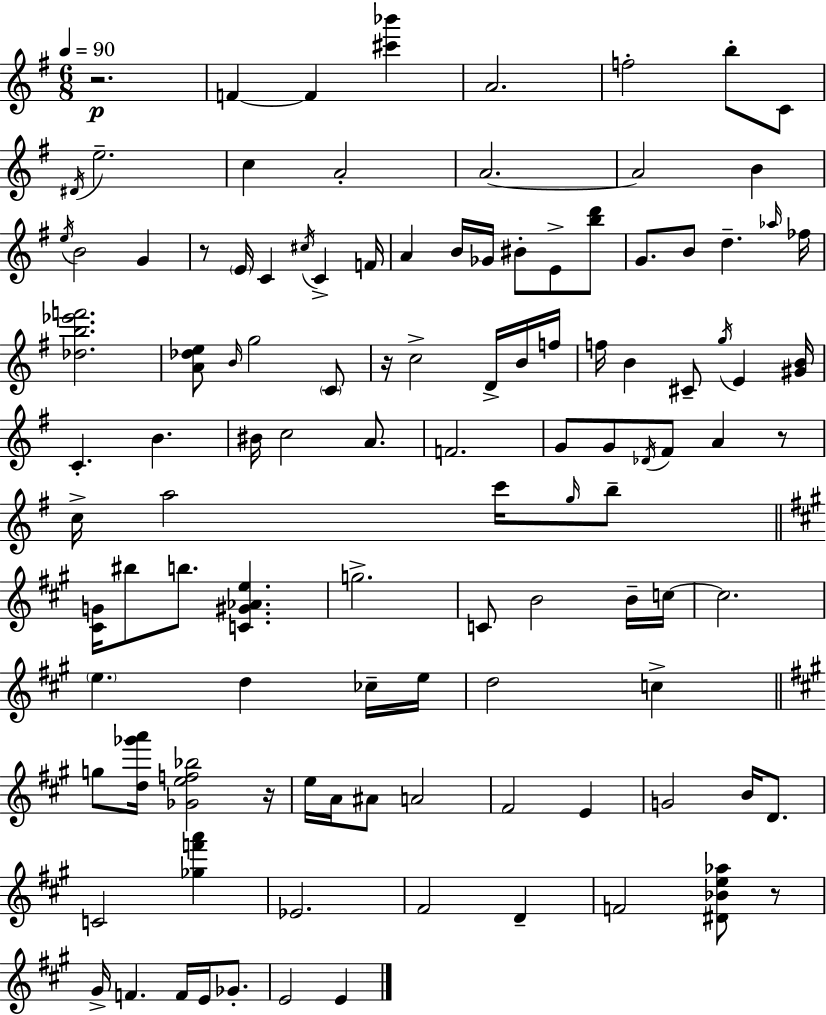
{
  \clef treble
  \numericTimeSignature
  \time 6/8
  \key g \major
  \tempo 4 = 90
  r2.\p | f'4~ f'4 <cis''' bes'''>4 | a'2. | f''2-. b''8-. c'8 | \break \acciaccatura { dis'16 } e''2.-- | c''4 a'2-. | a'2.~ | a'2 b'4 | \break \acciaccatura { e''16 } b'2 g'4 | r8 \parenthesize e'16 c'4 \acciaccatura { cis''16 } c'4-> f'16 | a'4 b'16 ges'16 bis'8-. e'8-> <b'' d'''>8 | g'8. b'8 d''4.-- \grace { aes''16 } fes''16 | \break <des'' b'' ees''' f'''>2. | <a' des'' e''>8 \grace { b'16 } g''2 \parenthesize c'8 | r16 c''2-> d'16-> b'16 f''16 | f''16 b'4 cis'8-- \acciaccatura { g''16 } e'4 <gis' b'>16 | \break c'4.-. b'4. | bis'16 c''2 a'8. | f'2. | g'8 g'8 \acciaccatura { des'16 } fis'8 a'4 r8 | \break c''16-> a''2 c'''16 \grace { g''16 } b''8-- | \bar "||" \break \key a \major <cis' g'>16 bis''8 b''8. <c' gis' aes' e''>4. | g''2.-> | c'8 b'2 b'16-- c''16~ | c''2. | \break \parenthesize e''4. d''4 ces''16-- e''16 | d''2 c''4-> | \bar "||" \break \key a \major g''8 <d'' ges''' a'''>16 <ges' e'' f'' bes''>2 r16 | e''16 a'16 ais'8 a'2 | fis'2 e'4 | g'2 b'16 d'8. | \break c'2 <ges'' f''' a'''>4 | ees'2. | fis'2 d'4-- | f'2 <dis' bes' e'' aes''>8 r8 | \break gis'16-> f'4. f'16 e'16 ges'8.-. | e'2 e'4 | \bar "|."
}